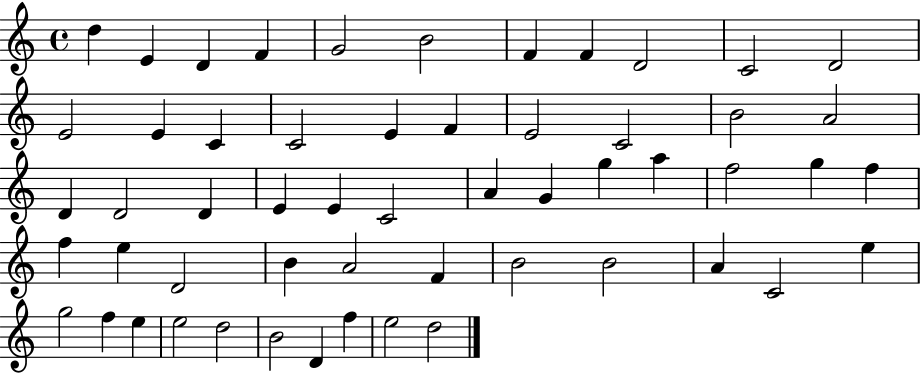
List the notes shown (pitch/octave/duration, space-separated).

D5/q E4/q D4/q F4/q G4/h B4/h F4/q F4/q D4/h C4/h D4/h E4/h E4/q C4/q C4/h E4/q F4/q E4/h C4/h B4/h A4/h D4/q D4/h D4/q E4/q E4/q C4/h A4/q G4/q G5/q A5/q F5/h G5/q F5/q F5/q E5/q D4/h B4/q A4/h F4/q B4/h B4/h A4/q C4/h E5/q G5/h F5/q E5/q E5/h D5/h B4/h D4/q F5/q E5/h D5/h